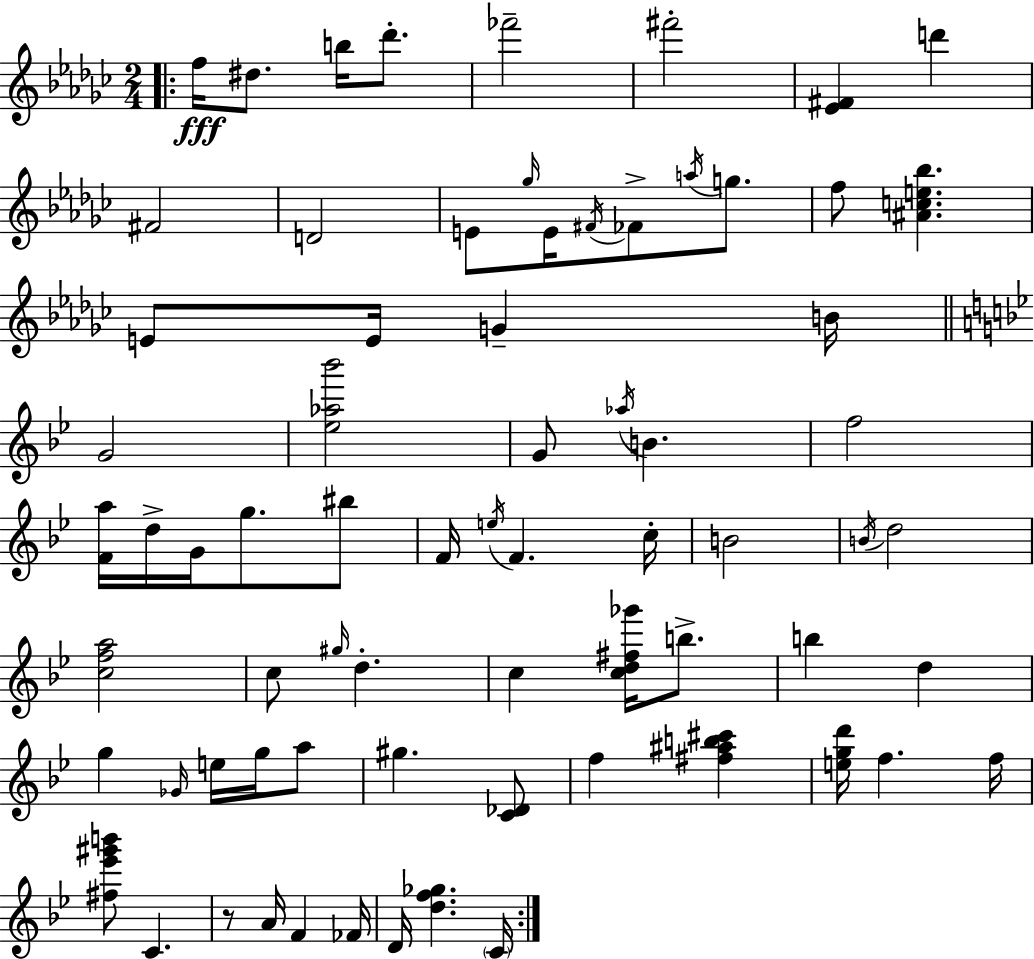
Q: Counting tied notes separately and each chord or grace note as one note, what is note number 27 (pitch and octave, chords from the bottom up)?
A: Ab5